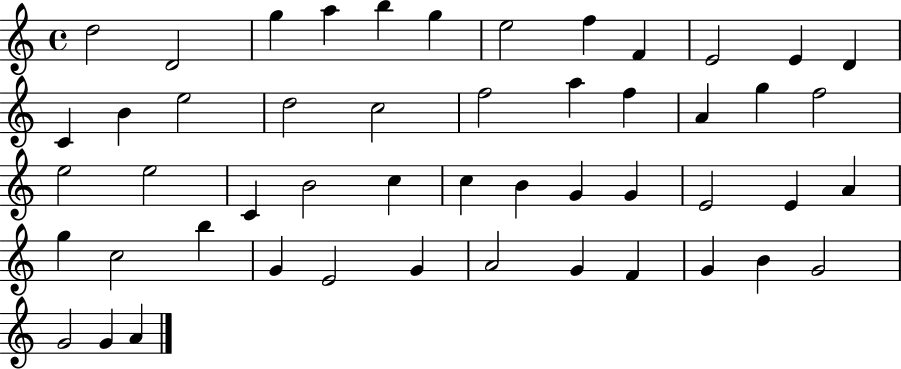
D5/h D4/h G5/q A5/q B5/q G5/q E5/h F5/q F4/q E4/h E4/q D4/q C4/q B4/q E5/h D5/h C5/h F5/h A5/q F5/q A4/q G5/q F5/h E5/h E5/h C4/q B4/h C5/q C5/q B4/q G4/q G4/q E4/h E4/q A4/q G5/q C5/h B5/q G4/q E4/h G4/q A4/h G4/q F4/q G4/q B4/q G4/h G4/h G4/q A4/q